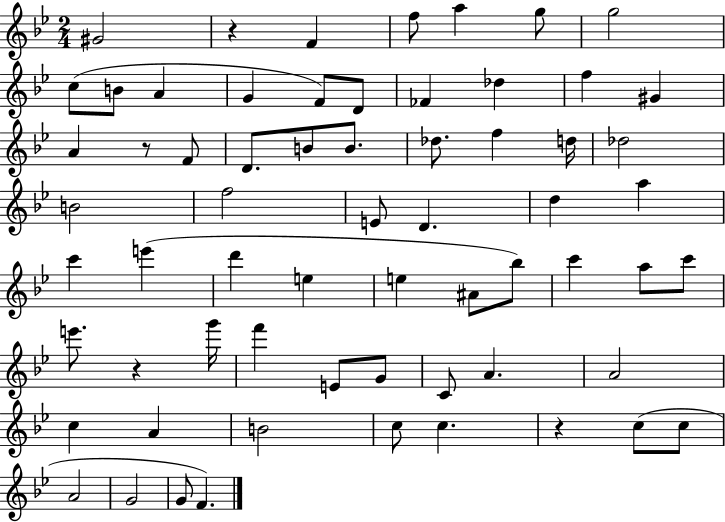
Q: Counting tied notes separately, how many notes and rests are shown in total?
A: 64